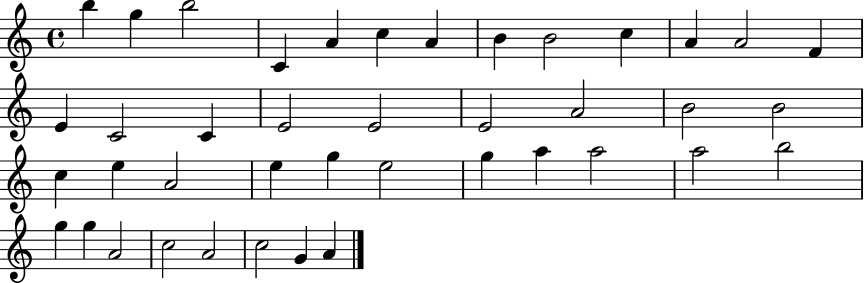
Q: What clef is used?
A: treble